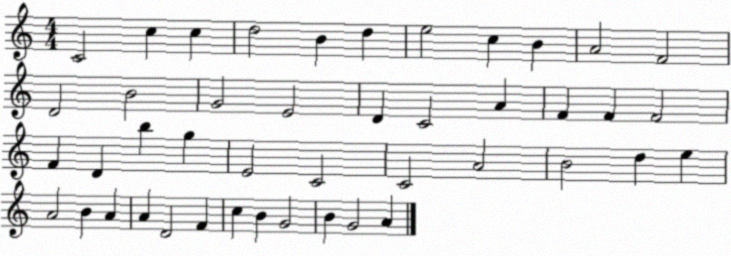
X:1
T:
M:4/4
L:1/8
K:C
C4 c2 c2 | d4 B2 d2 | e4 c2 B2 | A4 F4 |
D4 B4 | G4 E4 | D2 C4 A2 | F2 F2 F4 |
F2 D2 b2 g2 | E4 C4 | C4 A4 | B4 d2 e2 |
A4 B2 A2 | A2 D4 F2 | c2 B2 G4 | B2 G4 A2 |]